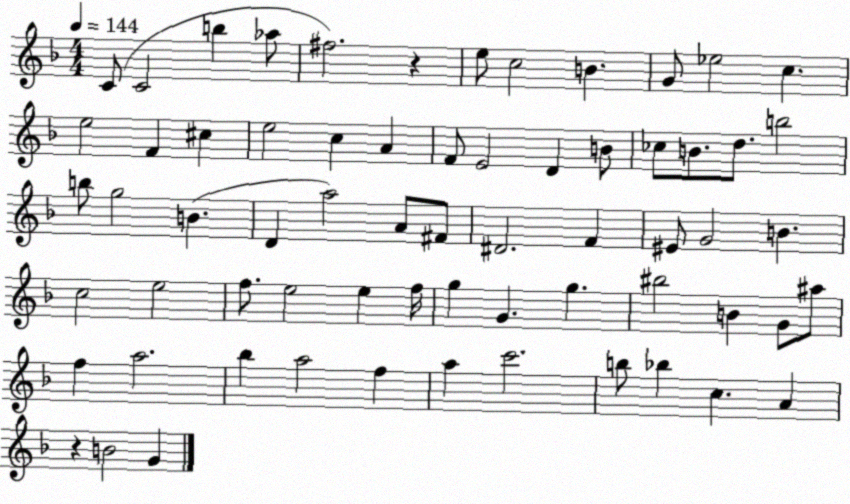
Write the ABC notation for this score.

X:1
T:
M:4/4
L:1/8
Q:1/4=144
K:F
(C C4 =b2 _a | ^f6) z2 | e c4 =B3 | G _e4 c3 |
e4 F2 ^c2 | e4 c2 A2 | F E4 D2 =B | _c =B3/2 d3/2 =b4 |
=b g4 (=B3 | D2 a4) A ^F | ^D6 F2 | ^E G4 =B3 |
c4 e4 | f3/2 e4 e2 f/2 | g2 G3 g3 | ^b4 =B2 G ^a |
f2 a6 | b2 a4 f2 | a2 c'6 | =b _b2 c3 A2 |
z2 =B4 G2 |]